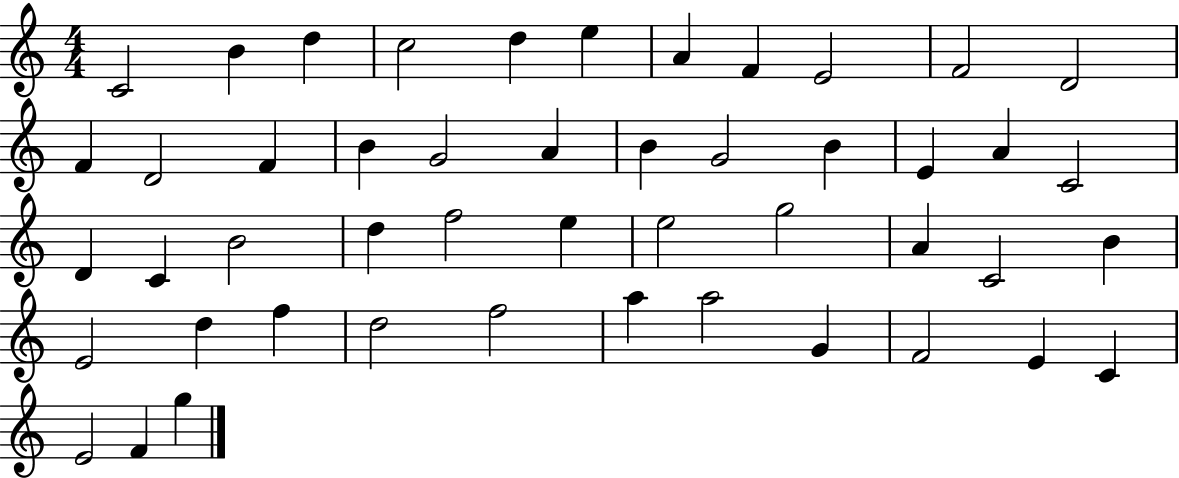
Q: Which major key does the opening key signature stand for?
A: C major